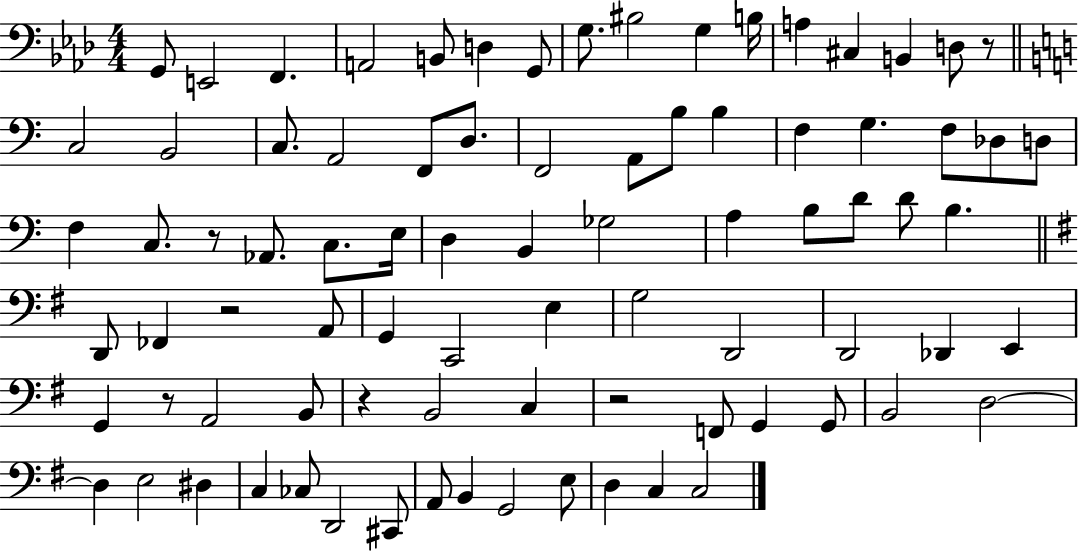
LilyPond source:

{
  \clef bass
  \numericTimeSignature
  \time 4/4
  \key aes \major
  g,8 e,2 f,4. | a,2 b,8 d4 g,8 | g8. bis2 g4 b16 | a4 cis4 b,4 d8 r8 | \break \bar "||" \break \key a \minor c2 b,2 | c8. a,2 f,8 d8. | f,2 a,8 b8 b4 | f4 g4. f8 des8 d8 | \break f4 c8. r8 aes,8. c8. e16 | d4 b,4 ges2 | a4 b8 d'8 d'8 b4. | \bar "||" \break \key g \major d,8 fes,4 r2 a,8 | g,4 c,2 e4 | g2 d,2 | d,2 des,4 e,4 | \break g,4 r8 a,2 b,8 | r4 b,2 c4 | r2 f,8 g,4 g,8 | b,2 d2~ | \break d4 e2 dis4 | c4 ces8 d,2 cis,8 | a,8 b,4 g,2 e8 | d4 c4 c2 | \break \bar "|."
}